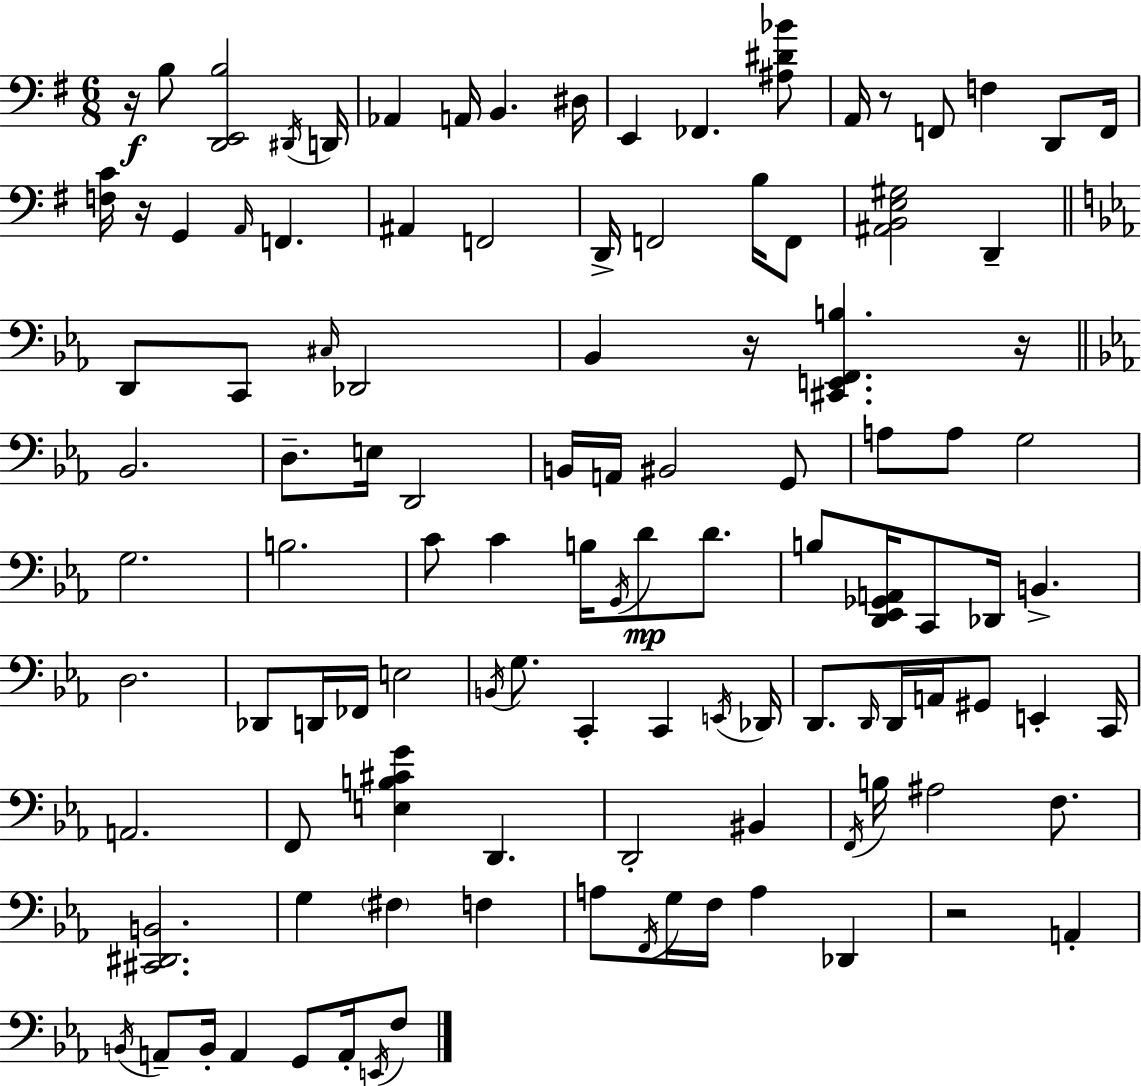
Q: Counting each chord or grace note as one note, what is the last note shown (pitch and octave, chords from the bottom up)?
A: F3